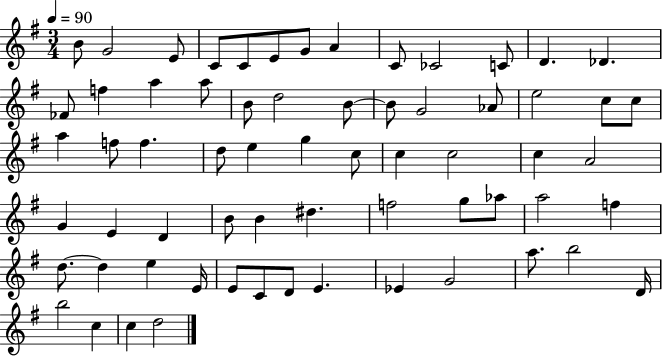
X:1
T:
M:3/4
L:1/8
Q:1/4=90
K:G
B G4 E | C C E G A2 | C _C4 =C | D3 _D3 |
_F =f2 a2 a | B d4 B- | B G4 _A | e4 c c |
a2 =f =f3 | d e2 g2 c | c2 c4 | c2 A4 |
G2 E2 D2 | B B2 ^d3 | =f4 g _a | a4 =f2 |
d3/2- d2 e2 E/2 | E C D E3 | _E2 G4 | a3/2 b4 D/2 |
b4 c2 | c2 d4 |]